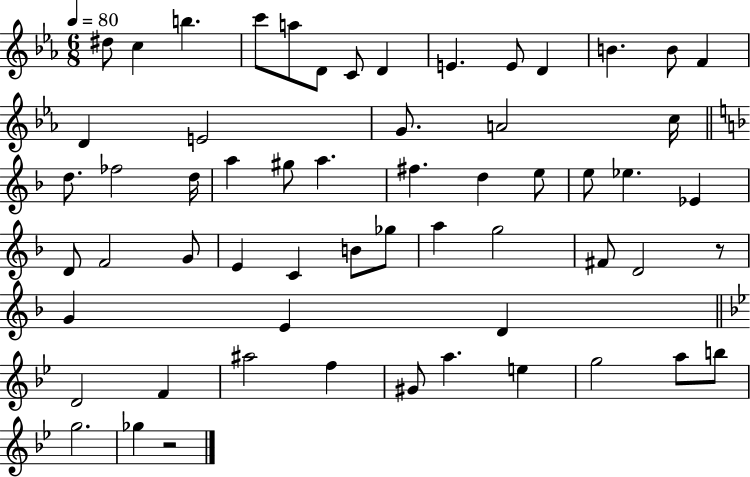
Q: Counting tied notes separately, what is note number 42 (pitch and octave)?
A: D4